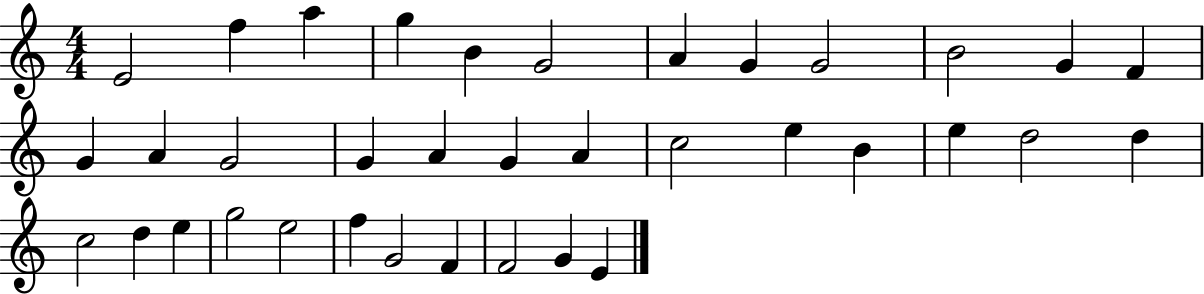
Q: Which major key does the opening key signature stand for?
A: C major